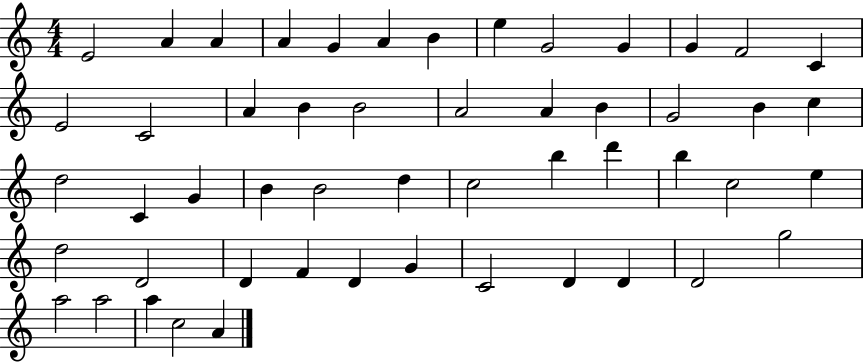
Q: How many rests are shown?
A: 0